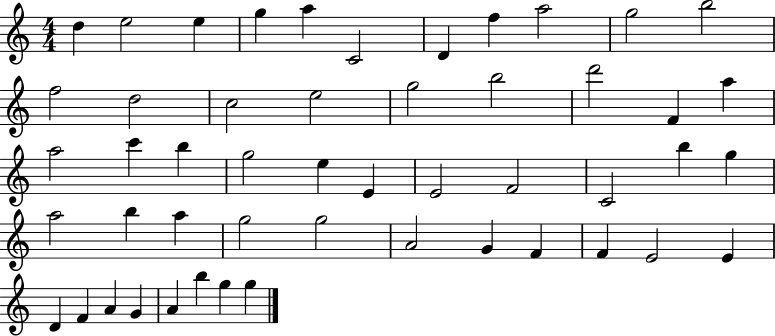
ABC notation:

X:1
T:
M:4/4
L:1/8
K:C
d2 e4 e2 | g2 a2 C4 | D2 f2 a4 | g4 b4 |
f4 d4 | c4 e4 | g4 b4 | d'4 F2 a2 |
a4 c'2 b2 | g4 e2 E2 | E4 F4 | C4 b2 g2 |
a4 b2 a2 | g4 g4 | A4 G2 F2 | F2 E4 E2 |
D2 F2 A2 G2 | A2 b2 g2 g2 |]